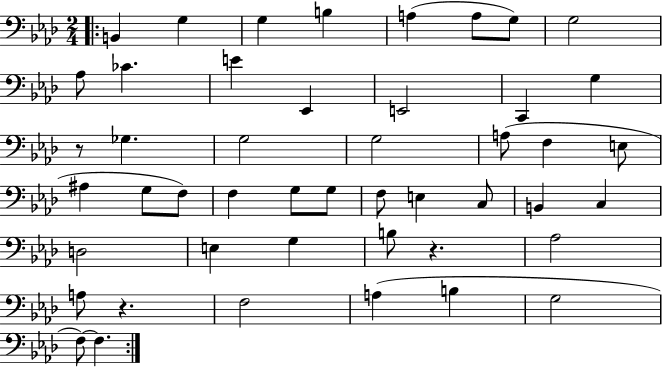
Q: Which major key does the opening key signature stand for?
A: Ab major